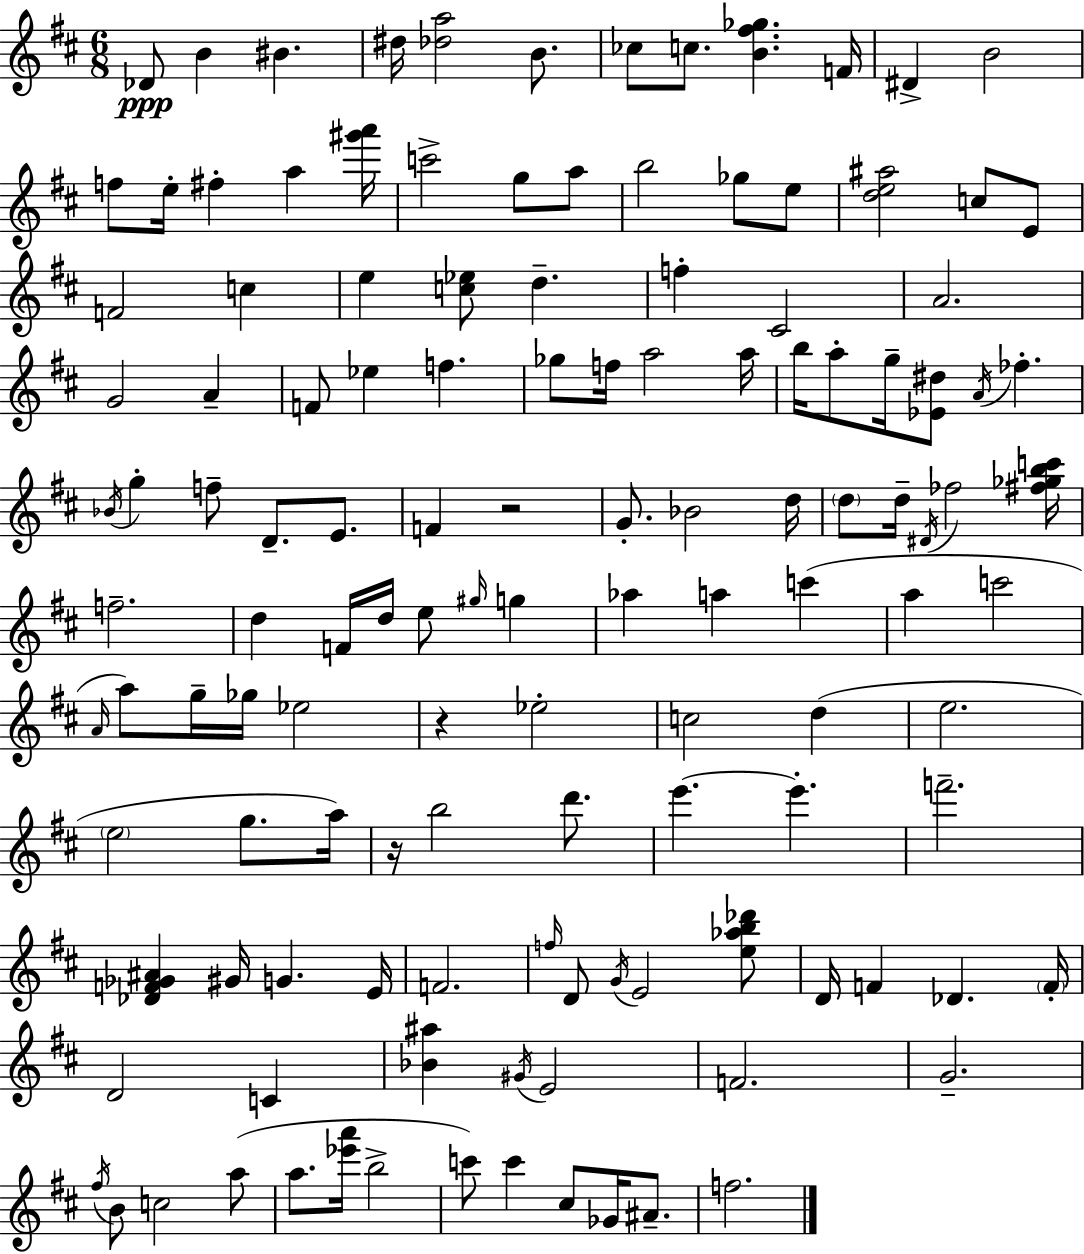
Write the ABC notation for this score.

X:1
T:
M:6/8
L:1/8
K:D
!ppp!_D B2 ^B3 | ^d/2 [_da]4 B3/2 | _c =c3/2 [Bf_g]3 =F/2 | !accent!^D2 B4 |
=f .e/2 .^f2 a2 [^g'a']/2 | !accent!=c'4 g a | b4 _g e | [de^a]4 =c E |
=F4 =c2 | e2 [=c_e] !tenuto!d3 | .=f2 C4 | A6 |
G4 !tenuto!A2 | =F _e2 =f3 | _g =f/2 a4 a/2 | b/2 .a !tenuto!g/2 [_E^d] {/A/2} ._f3 |
{/_B/2} .g2 !tenuto!=f !tenuto!D3/2 E3/2 | =F2 z4 | .G3/2 _B4 d/2 | d !tenuto!d/2 {/^D/2} _f4 [^f_gb=c']/2 |
!tenuto!=f6 | d2 =F/2 d/2 e {^g/2} =g2 | _a2 =a2 (=c'2 | a2 =c'4 |
{A/2} a) !tenuto!g/2 _g/2 _e4 | z2 ._e4 | =c4 (d2 | e6 |
e4 g3/2 a/2) | z/2 b4 d'3/2 | e'3- .e'3 | !tenuto!=f'6 |
[_D=F_G^A]2 ^G/2 =G3 E/2 | =F6 | {=f/2} D {/G/2} E4 [e_ab_d'] | D/2 =F2 _D3 .=F/2 |
D4 =C2 | [_B^a]2 {/^G/2} E4 | =F6 | !tenuto!G6 |
{/f/2} B =c4 (a | a3/2 [_e'a']/2 !accent!b4 | =c') =c'2 ^c _G/2 !tenuto!^A3/2 | =f6 |]